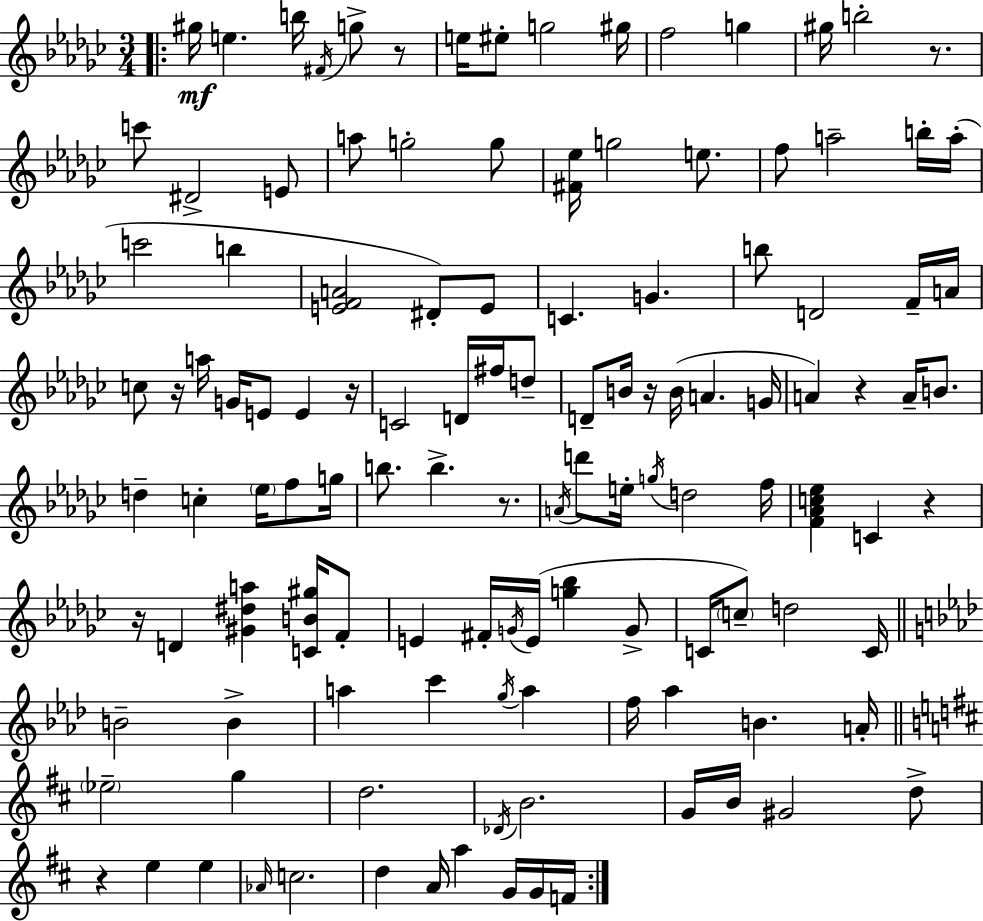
{
  \clef treble
  \numericTimeSignature
  \time 3/4
  \key ees \minor
  \repeat volta 2 { \bar ".|:" gis''16\mf e''4. b''16 \acciaccatura { fis'16 } g''8-> r8 | e''16 eis''8-. g''2 gis''16 | f''2 g''4 | gis''16 b''2-. r8. | \break c'''8 dis'2-> e'8 | a''8 g''2-. g''8 | <fis' ees''>16 g''2 e''8. | f''8 a''2-- b''16-. a''16-.( | \break c'''2 b''4 | <e' f' a'>2 dis'8-.) e'8 | c'4. g'4. | b''8 d'2 f'16-- a'16 | \break c''8 r16 a''16 g'16 e'8 e'4 r16 | c'2 d'16 fis''16 d''8-- | d'8-- b'16 r16 b'16( a'4. g'16 | a'4) r4 a'16-- b'8. | \break d''4-- c''4-. \parenthesize ees''16 f''8 g''16 | b''8. b''4.-> r8. | \acciaccatura { a'16 } d'''8 e''16-. \acciaccatura { g''16 } d''2 f''16 | <f' aes' c'' ees''>4 c'4 r4 | \break r16 d'4 <gis' dis'' a''>4 <c' b' gis''>16 f'8-. | e'4 fis'16-. \acciaccatura { g'16 } e'16( <g'' bes''>4 g'8-> | c'16 \parenthesize c''8--) d''2 c'16 | \bar "||" \break \key f \minor b'2-- b'4-> | a''4 c'''4 \acciaccatura { g''16 } a''4 | f''16 aes''4 b'4. a'16-. | \bar "||" \break \key b \minor \parenthesize ees''2-- g''4 | d''2. | \acciaccatura { des'16 } b'2. | g'16 b'16 gis'2 d''8-> | \break r4 e''4 e''4 | \grace { aes'16 } c''2. | d''4 a'16 a''4 g'16 g'16 f'16 | }
}